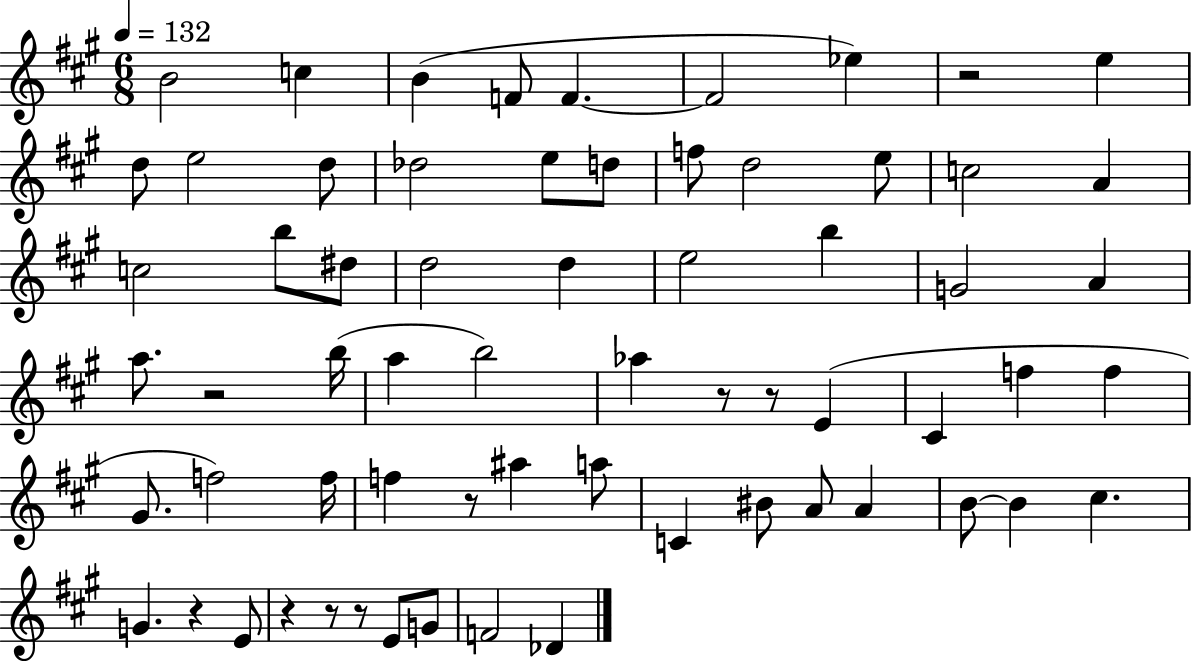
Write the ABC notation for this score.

X:1
T:
M:6/8
L:1/8
Q:1/4=132
K:A
B4 =c2 | (B2 =F =F3- | =F4 _e2) | z4 e2 |
d e4 d | _d4 e =d | =f d4 e | =c4 A2 |
=c4 b ^d | d4 d2 | e4 b2 | =G4 A2 |
a3/2 z4 (b/2 | a2 b4) | _a2 z z (E2 | C2 =f2 =f2 |
G3/2 =f4) =f/2 | =f2 z ^a2 =a | =C2 ^B A A2 | B- B2 c3 |
=G3 z2 E | z2 z z E =G | =F4 _D2 |]